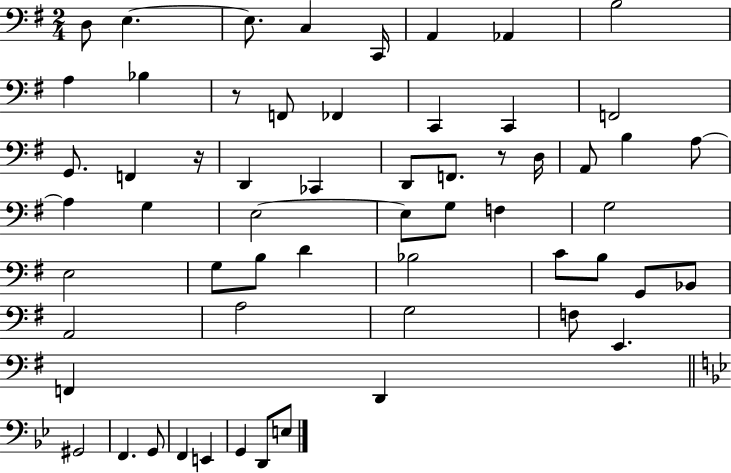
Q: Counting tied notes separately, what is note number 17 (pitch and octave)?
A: F2